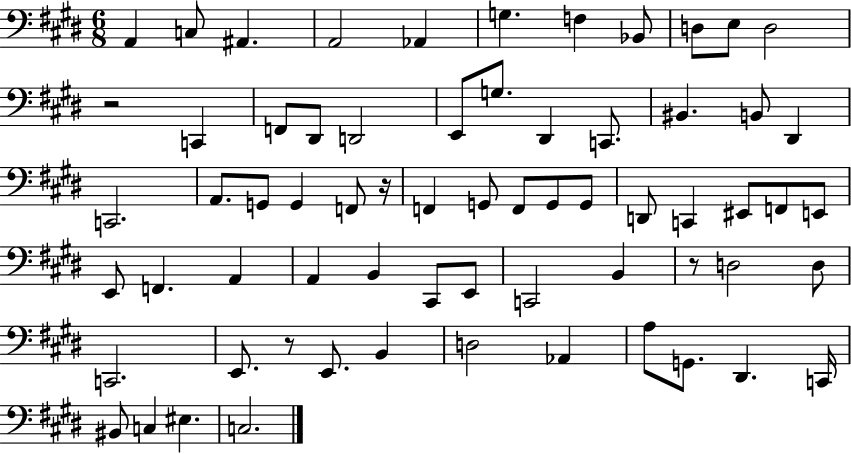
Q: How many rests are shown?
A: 4